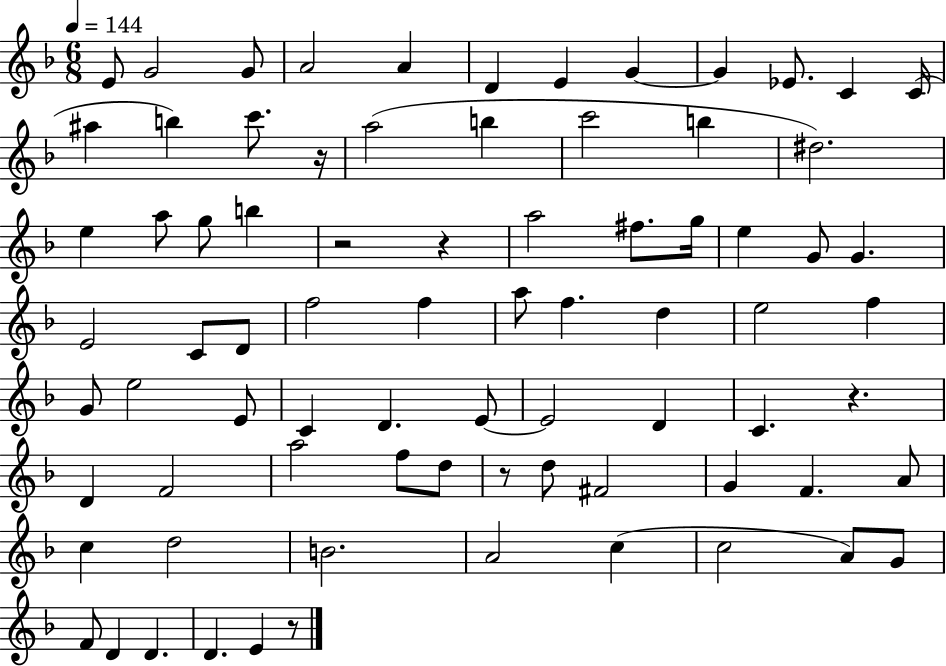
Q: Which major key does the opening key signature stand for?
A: F major